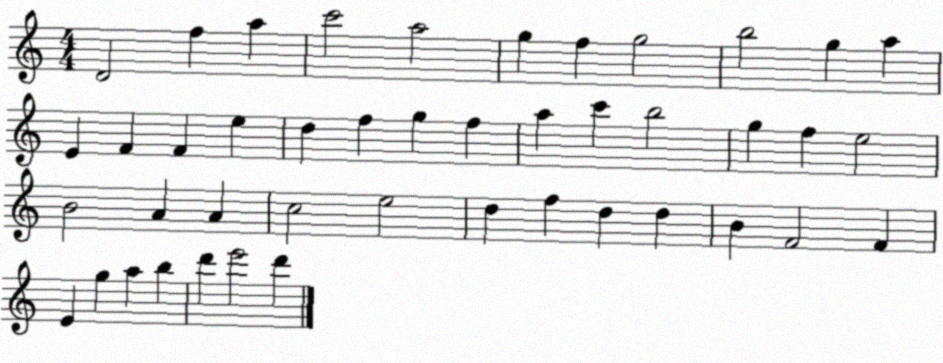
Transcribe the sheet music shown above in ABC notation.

X:1
T:
M:4/4
L:1/8
K:C
D4 f2 a2 | c'4 a4 | g2 f2 g4 | b4 g2 a2 |
E2 F2 F2 e2 | d2 f2 g2 f2 | a2 c'2 b4 | g2 f2 e4 |
B4 A2 A2 | c4 e4 | d2 f2 d2 d2 | B2 F4 F2 |
E2 g2 a2 b2 | d'2 e'4 d'2 |]